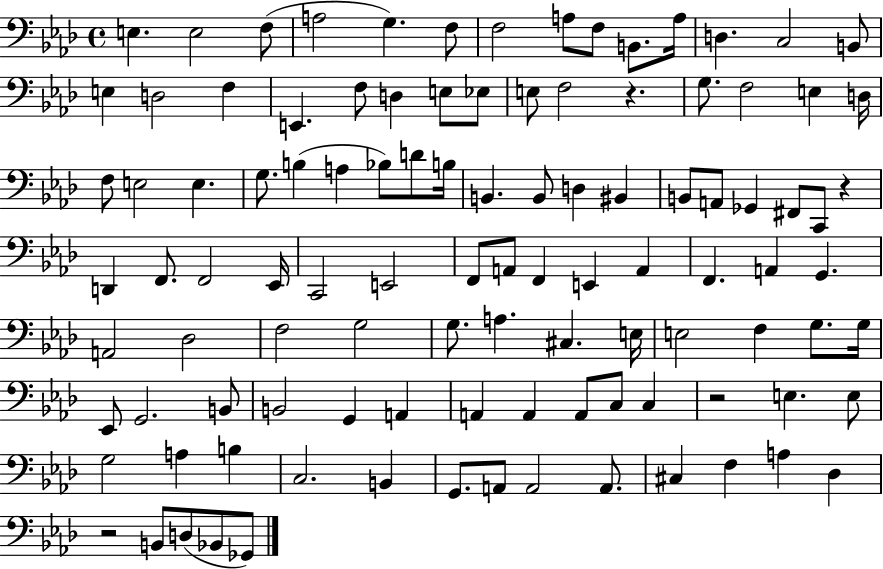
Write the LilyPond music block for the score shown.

{
  \clef bass
  \time 4/4
  \defaultTimeSignature
  \key aes \major
  e4. e2 f8( | a2 g4.) f8 | f2 a8 f8 b,8. a16 | d4. c2 b,8 | \break e4 d2 f4 | e,4. f8 d4 e8 ees8 | e8 f2 r4. | g8. f2 e4 d16 | \break f8 e2 e4. | g8. b4( a4 bes8) d'8 b16 | b,4. b,8 d4 bis,4 | b,8 a,8 ges,4 fis,8 c,8 r4 | \break d,4 f,8. f,2 ees,16 | c,2 e,2 | f,8 a,8 f,4 e,4 a,4 | f,4. a,4 g,4. | \break a,2 des2 | f2 g2 | g8. a4. cis4. e16 | e2 f4 g8. g16 | \break ees,8 g,2. b,8 | b,2 g,4 a,4 | a,4 a,4 a,8 c8 c4 | r2 e4. e8 | \break g2 a4 b4 | c2. b,4 | g,8. a,8 a,2 a,8. | cis4 f4 a4 des4 | \break r2 b,8 d8( bes,8 ges,8) | \bar "|."
}